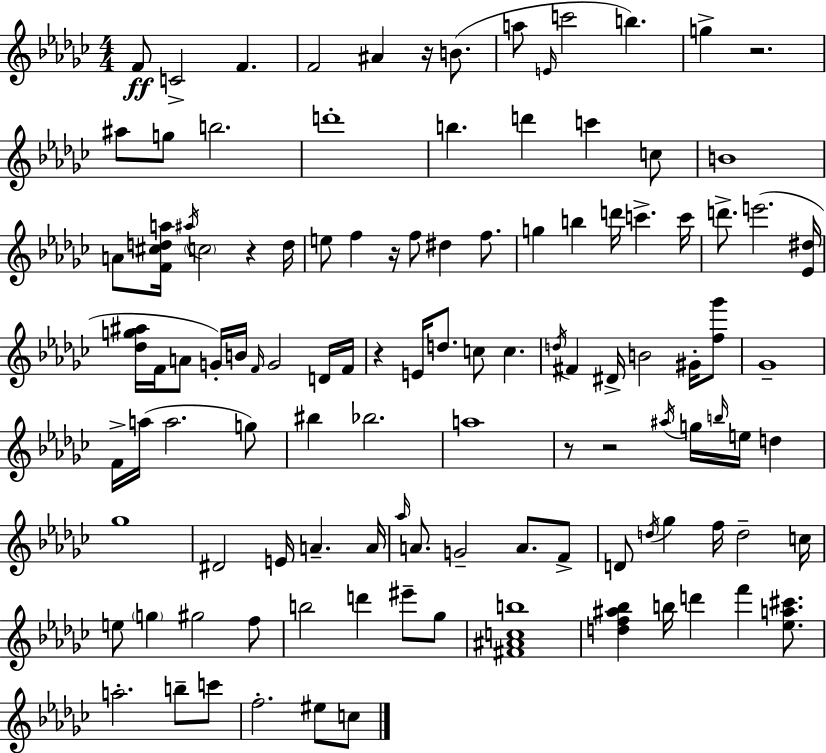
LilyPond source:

{
  \clef treble
  \numericTimeSignature
  \time 4/4
  \key ees \minor
  f'8\ff c'2-> f'4. | f'2 ais'4 r16 b'8.( | a''8 \grace { e'16 } c'''2 b''4.) | g''4-> r2. | \break ais''8 g''8 b''2. | d'''1-. | b''4. d'''4 c'''4 c''8 | b'1 | \break a'8 <f' cis'' d'' a''>16 \acciaccatura { ais''16 } \parenthesize c''2 r4 d''16 | e''8 f''4 r16 f''8 dis''4 f''8. | g''4 b''4 d'''16 c'''4.-> c'''16 | d'''8.-> e'''2.( <ees' dis''>16 | \break <des'' g'' ais''>16 f'16 a'8 g'16-.) b'16 \grace { f'16 } g'2 d'16 f'16 | r4 e'16 d''8. c''8 c''4. | \acciaccatura { d''16 } fis'4 dis'16-> b'2 gis'16-. <f'' ges'''>8 | ges'1-- | \break f'16-> a''16( a''2. g''8) | bis''4 bes''2. | a''1 | r8 r2 \acciaccatura { ais''16 } g''16 \grace { b''16 } e''16 d''4 | \break ges''1 | dis'2 e'16 a'4.-- a'16 | \grace { aes''16 } a'8. g'2-- a'8. f'8-> | d'8 \acciaccatura { d''16 } ges''4 f''16 d''2-- c''16 | \break e''8 \parenthesize g''4 gis''2 f''8 | b''2 d'''4 eis'''8-- ges''8 | <fis' ais' c'' b''>1 | <d'' f'' ais'' bes''>4 b''16 d'''4 f'''4 <ees'' a'' cis'''>8. | \break a''2.-. b''8-- c'''8 | f''2.-. eis''8 c''8 | \bar "|."
}